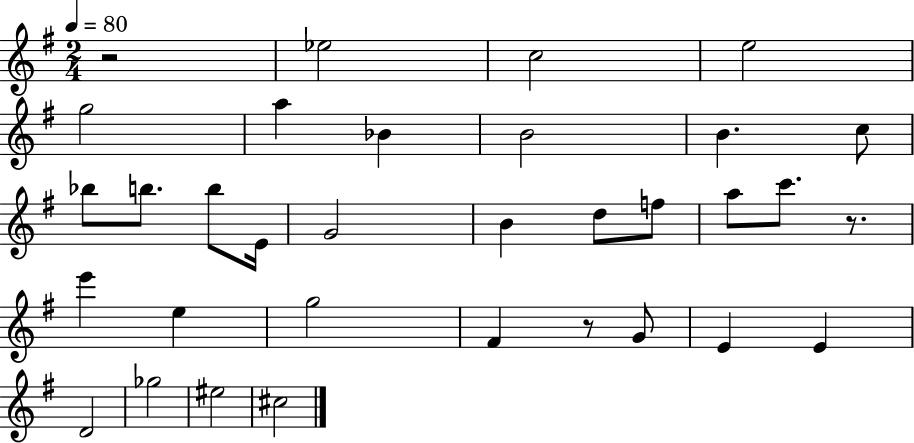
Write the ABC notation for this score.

X:1
T:
M:2/4
L:1/8
Q:1/4=80
K:G
z4 | _e4 | c4 | e4 |
g4 | a2 _B2 | B4 | B3 c |
_b =b3/2 =b E/2 | G4 | B2 d =f | a c'3/2 z3/2 |
e'2 e2 | g4 | F2 z G | E2 E2 |
D4 | _g4 | ^e4 | ^c4 |]